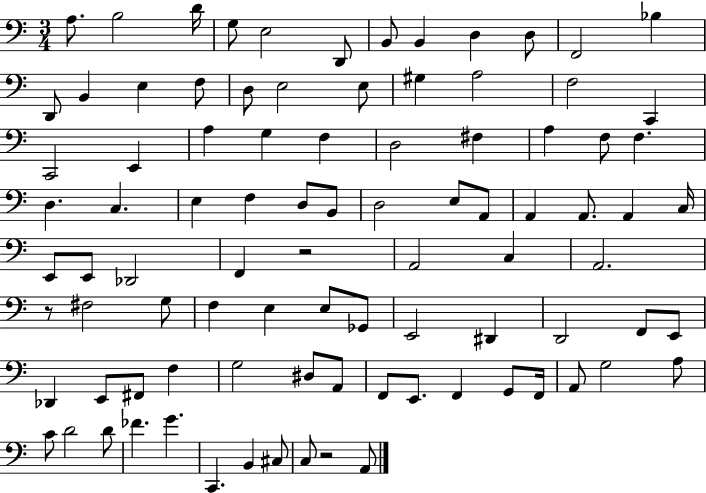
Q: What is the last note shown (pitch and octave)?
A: A2